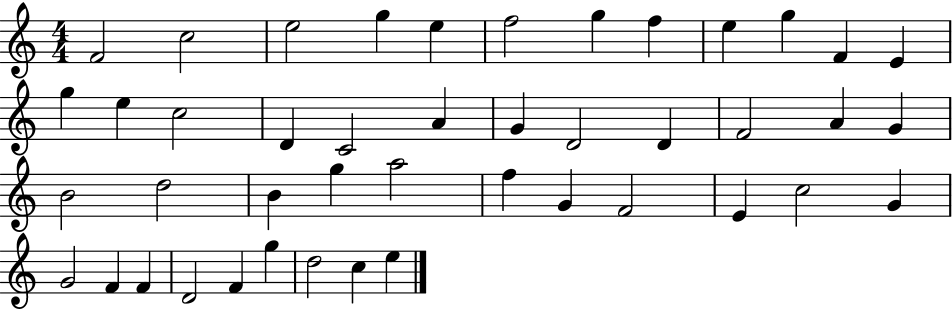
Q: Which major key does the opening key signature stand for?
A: C major